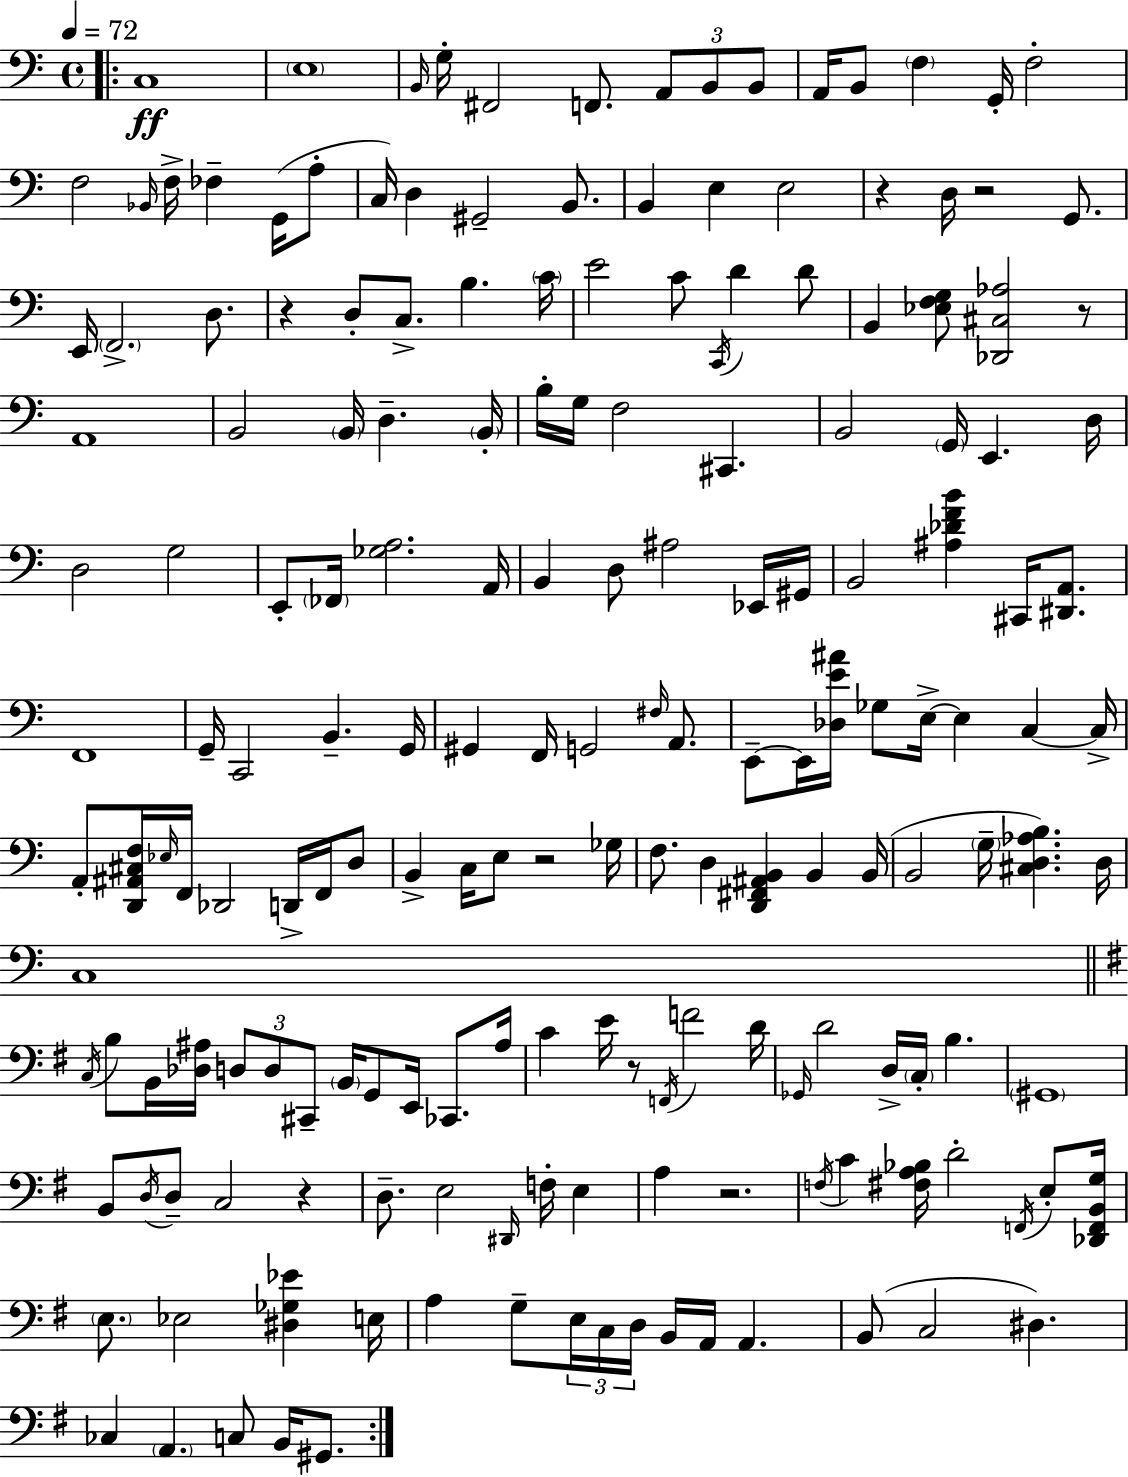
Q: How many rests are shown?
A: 8